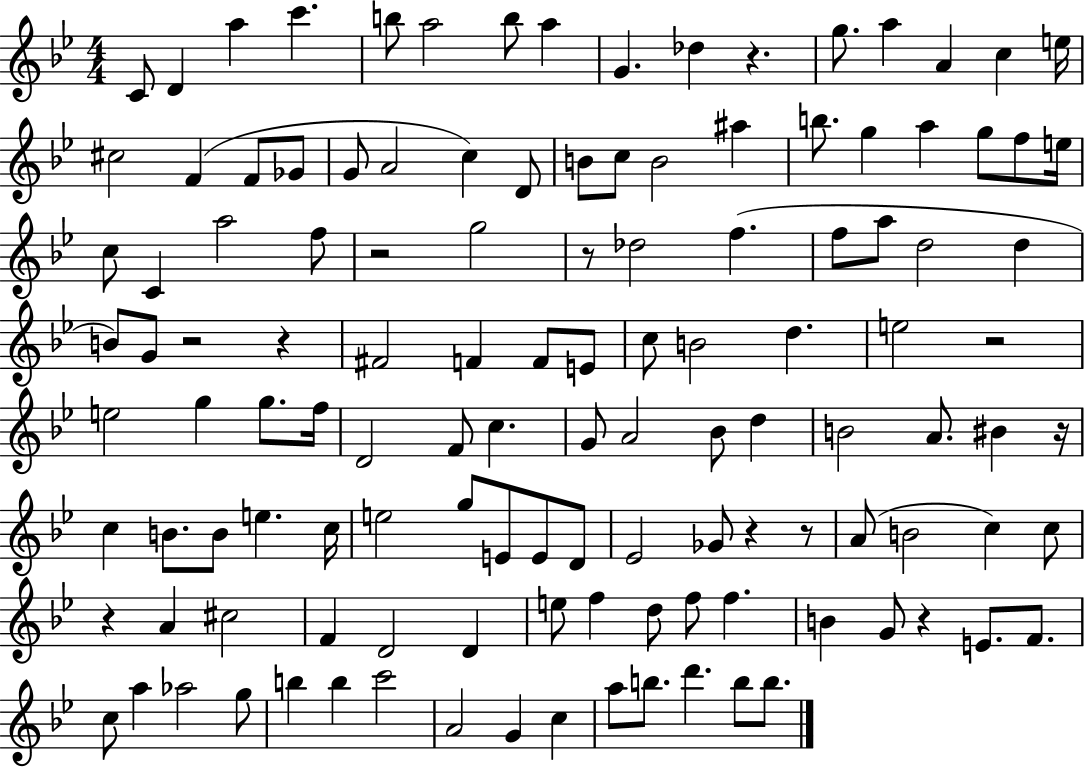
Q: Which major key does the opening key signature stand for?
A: Bb major